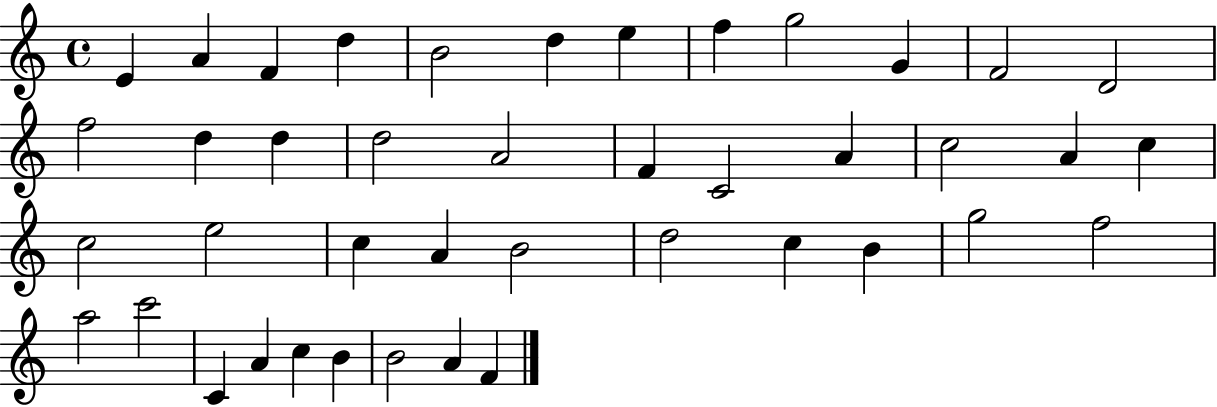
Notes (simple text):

E4/q A4/q F4/q D5/q B4/h D5/q E5/q F5/q G5/h G4/q F4/h D4/h F5/h D5/q D5/q D5/h A4/h F4/q C4/h A4/q C5/h A4/q C5/q C5/h E5/h C5/q A4/q B4/h D5/h C5/q B4/q G5/h F5/h A5/h C6/h C4/q A4/q C5/q B4/q B4/h A4/q F4/q